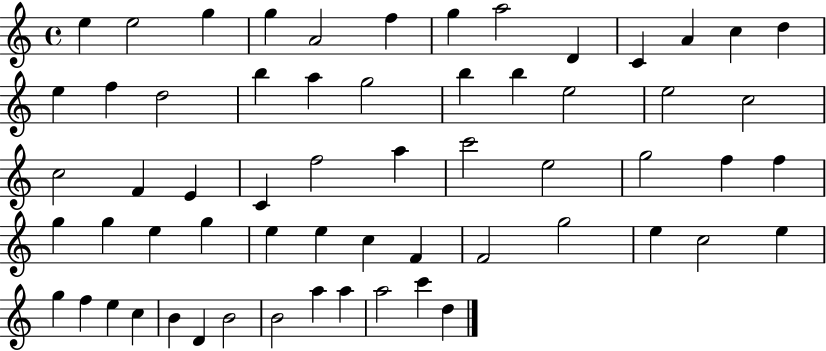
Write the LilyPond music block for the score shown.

{
  \clef treble
  \time 4/4
  \defaultTimeSignature
  \key c \major
  e''4 e''2 g''4 | g''4 a'2 f''4 | g''4 a''2 d'4 | c'4 a'4 c''4 d''4 | \break e''4 f''4 d''2 | b''4 a''4 g''2 | b''4 b''4 e''2 | e''2 c''2 | \break c''2 f'4 e'4 | c'4 f''2 a''4 | c'''2 e''2 | g''2 f''4 f''4 | \break g''4 g''4 e''4 g''4 | e''4 e''4 c''4 f'4 | f'2 g''2 | e''4 c''2 e''4 | \break g''4 f''4 e''4 c''4 | b'4 d'4 b'2 | b'2 a''4 a''4 | a''2 c'''4 d''4 | \break \bar "|."
}